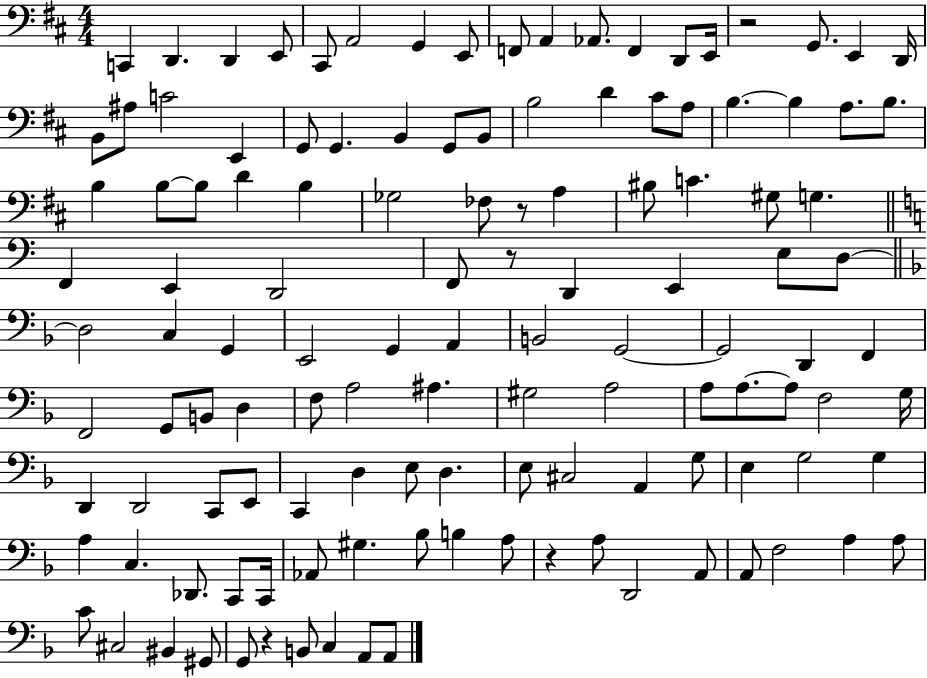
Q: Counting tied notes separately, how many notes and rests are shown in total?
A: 125